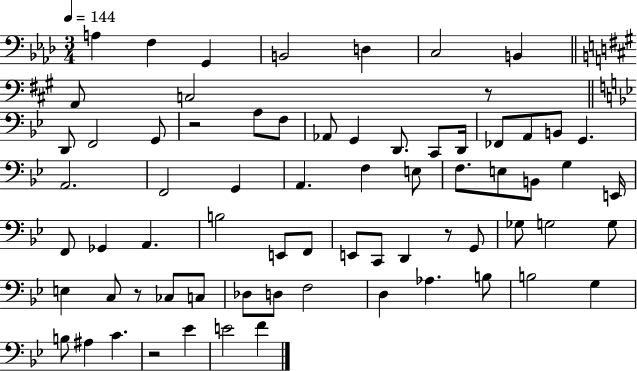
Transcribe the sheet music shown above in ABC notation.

X:1
T:
M:3/4
L:1/8
Q:1/4=144
K:Ab clef=bass
=A,2 F,2 G,,2 | =B,,4 =D,2 | C,4 =B,,2 ||
K:A clef=bass
A,, =C,4 z ||
K:Gm clef=bass
D,, F,,4 G,, | z4 A, F, | _A,, G,,2 D,,3/2 C,, D,,/2 | _F,, A,, =B,, G,,3 |
A,,6 | F,,4 G,,2 | A,,3 F,2 =E, | F,3/2 =E, =B,, G,2 =E,,/2 |
F,, _G,,2 A,,3 | =B,4 =E,, F,, | =E,, C,, D,,2 z G,, | _G, =G,4 =G, |
=E,2 C, z _C, =C, | _D, =D, F,4 | D,2 _A,3 =B, | =B,4 G,2 |
=B, ^A,2 C3 | z4 E2 | =E4 F2 |]